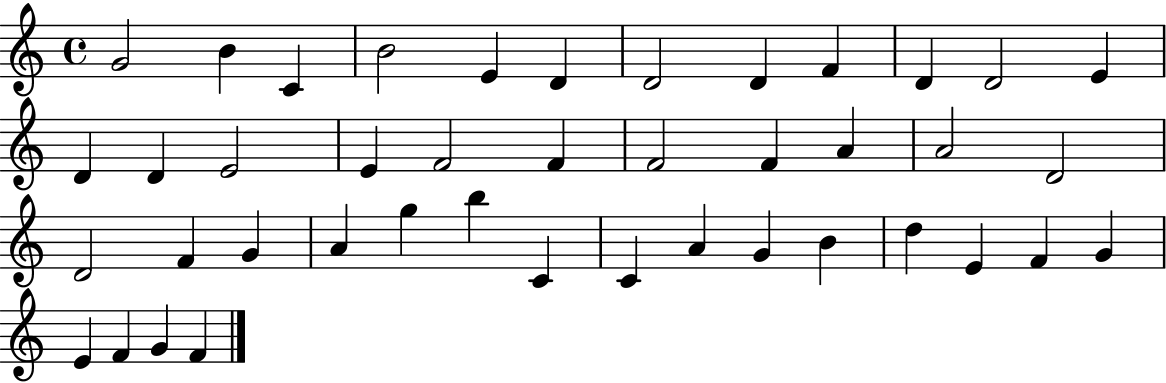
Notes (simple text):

G4/h B4/q C4/q B4/h E4/q D4/q D4/h D4/q F4/q D4/q D4/h E4/q D4/q D4/q E4/h E4/q F4/h F4/q F4/h F4/q A4/q A4/h D4/h D4/h F4/q G4/q A4/q G5/q B5/q C4/q C4/q A4/q G4/q B4/q D5/q E4/q F4/q G4/q E4/q F4/q G4/q F4/q